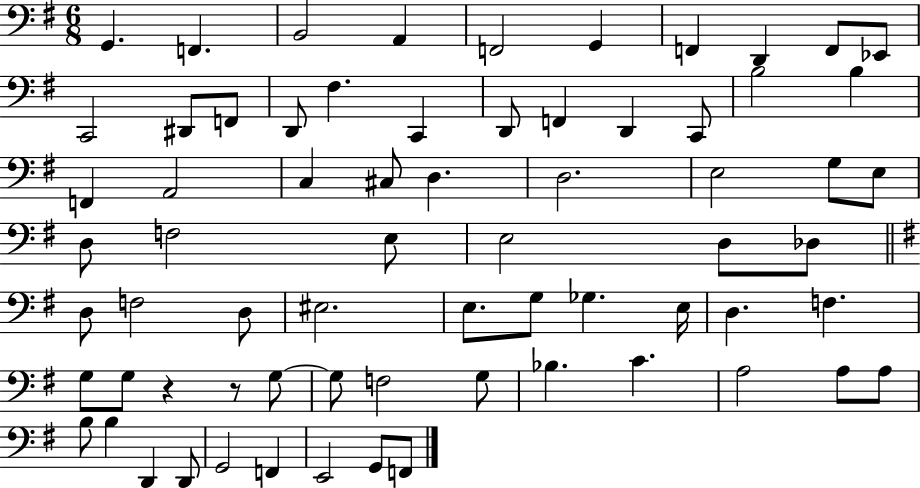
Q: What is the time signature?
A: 6/8